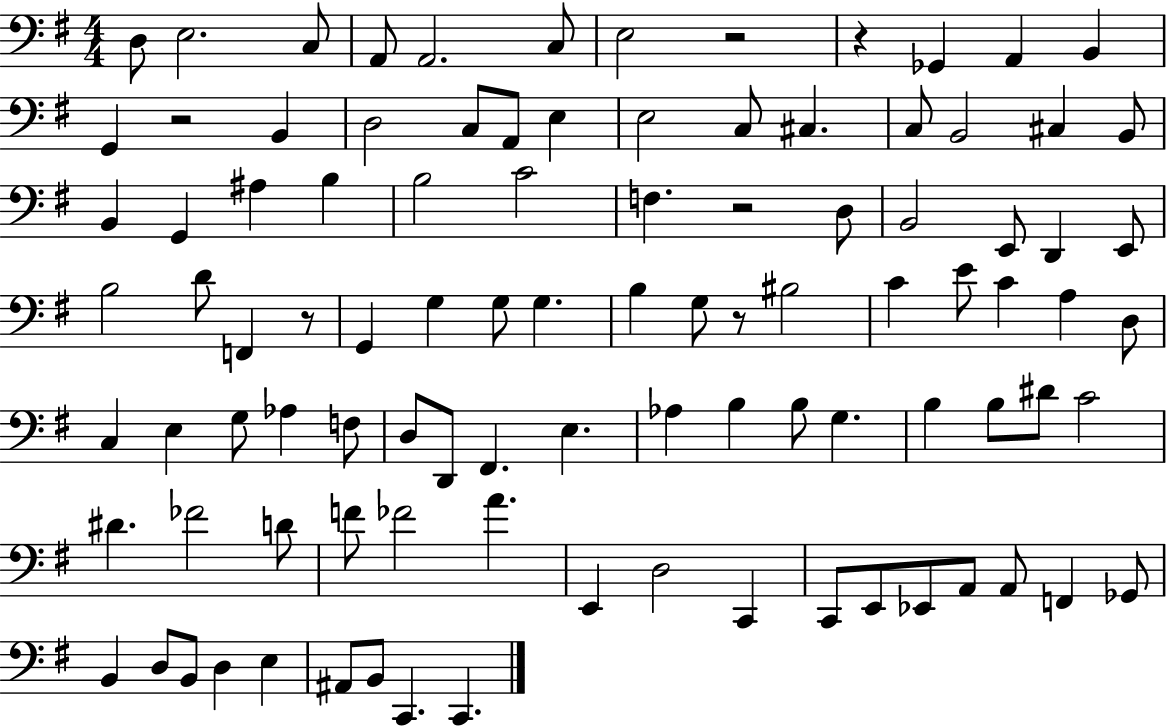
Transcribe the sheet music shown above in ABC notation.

X:1
T:
M:4/4
L:1/8
K:G clef=bass
D, E,6 C, | A,, A,,6 C, | E,4 z4 | z2 _G,,2 A,,2 B,,2 |
G,,2 z4 B,,2 | D,4 C, A,, E,2 | E,4 C, ^C,3 | C, B,,4 ^C,2 B,, |
B,,2 G,,2 ^A,2 B,2 | B,4 C4 | =F,3 z4 D, | B,,4 E,, D,,2 E,, |
B,4 D =F,,2 z | G,,2 G,2 G, G,3 | B,2 G, z ^B,4 | C2 E C2 A,2 D, |
C,2 E,2 G, _A,2 =F, | D, D,, F,,3 E,3 | _A,2 B,2 B, G,3 | B,2 B, ^D C4 |
^D3 _F4 =D | =F _F4 A3 | E,,2 D,4 C,,2 | C,, E,, _E,, A,, A,, =F,,2 _G,, |
B,,2 D, B,, D,2 E,2 | ^A,, B,, C,,3 C,,3 |]